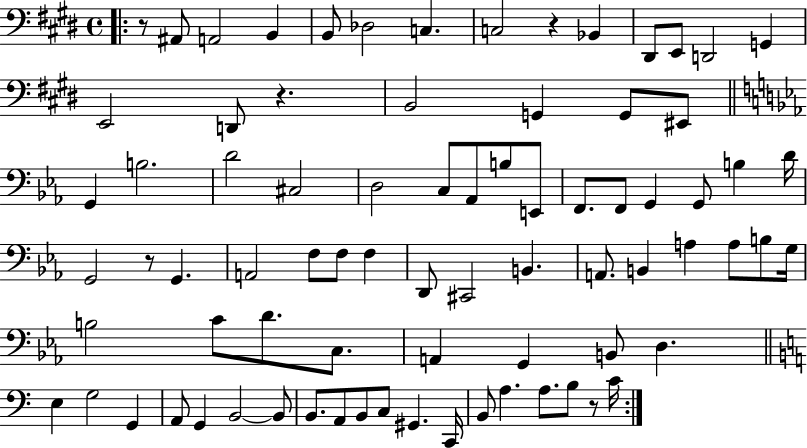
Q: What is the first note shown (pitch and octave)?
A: A#2